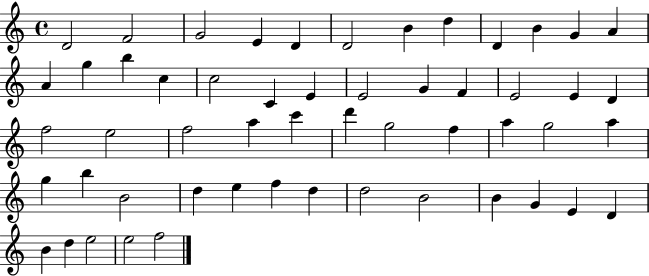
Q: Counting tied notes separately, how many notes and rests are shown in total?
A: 54